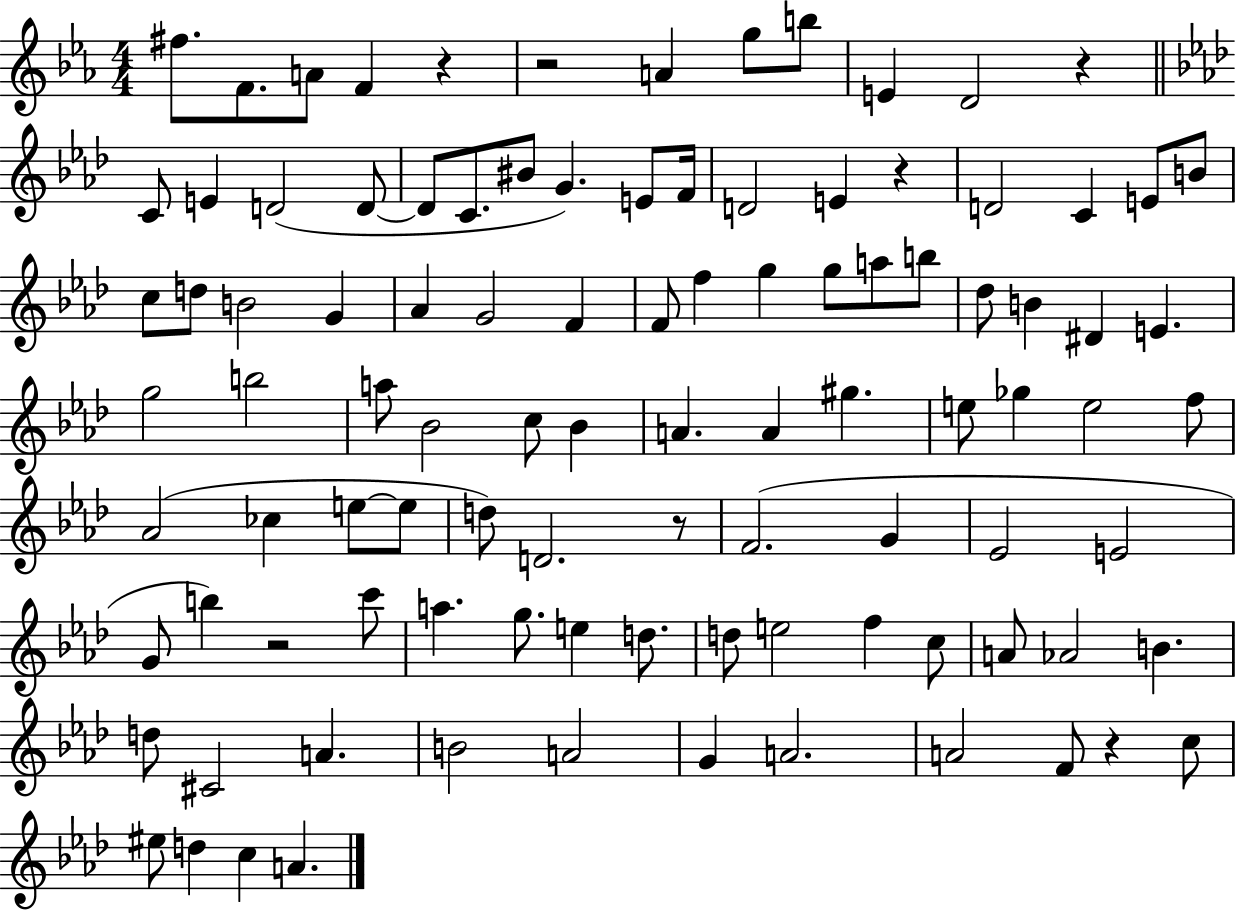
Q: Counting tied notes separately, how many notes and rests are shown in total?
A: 100